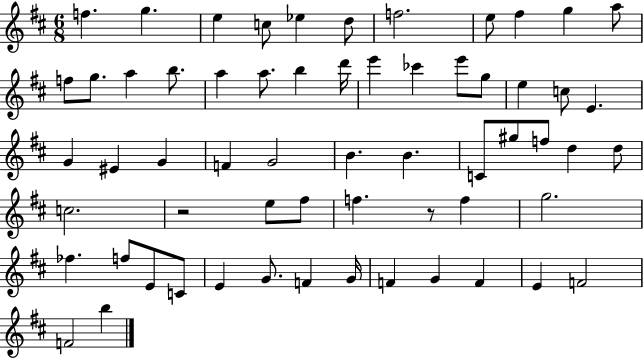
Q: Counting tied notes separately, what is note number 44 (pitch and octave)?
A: G5